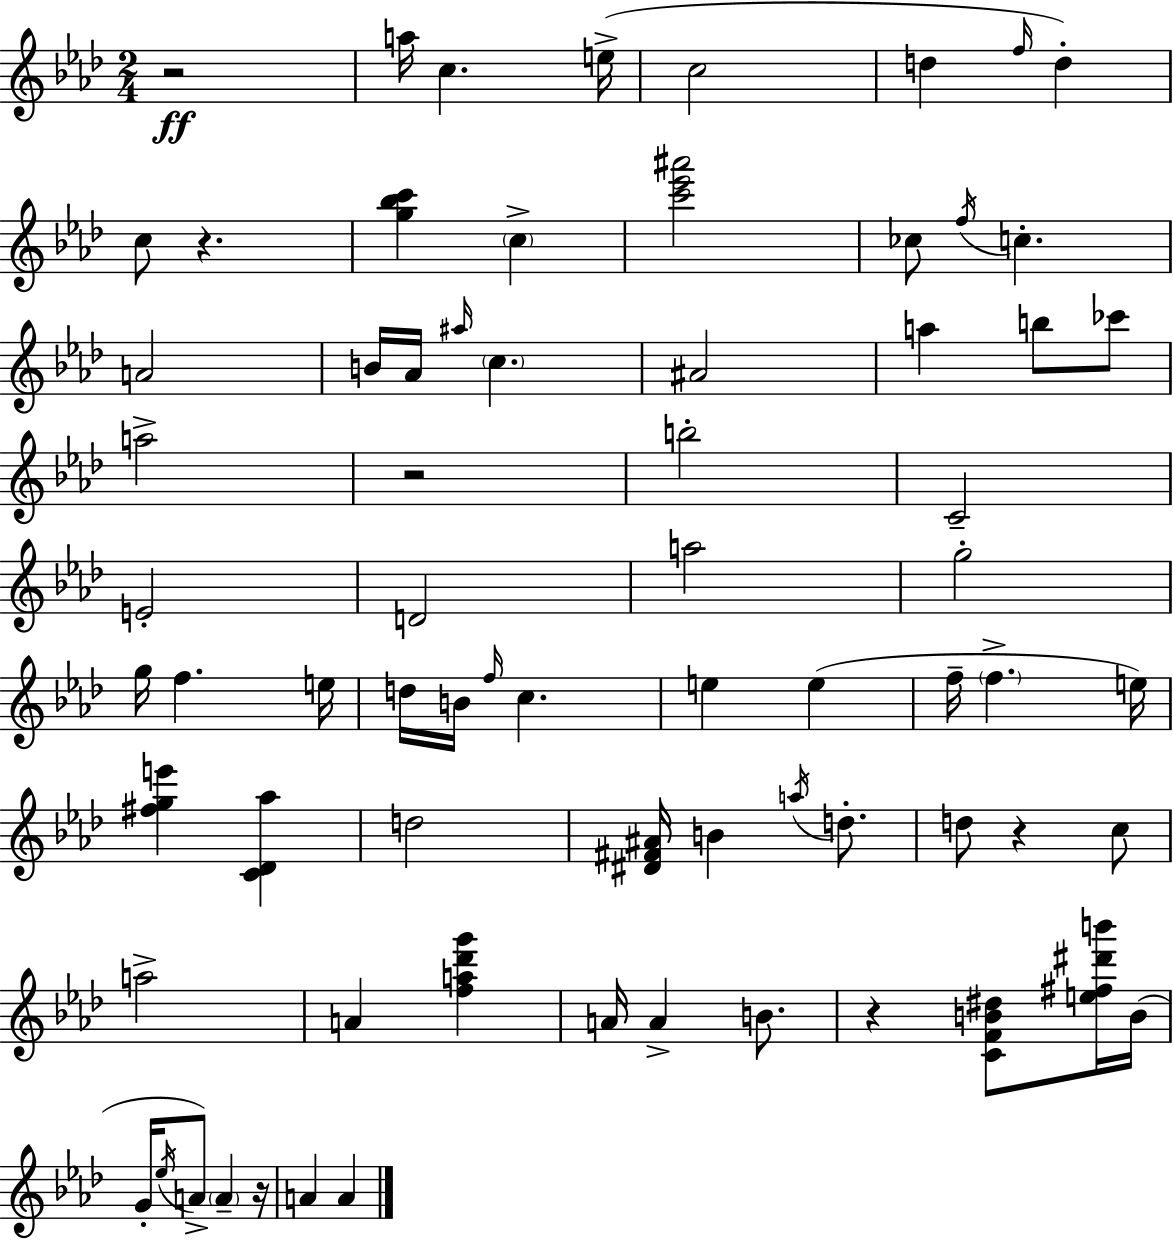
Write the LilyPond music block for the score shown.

{
  \clef treble
  \numericTimeSignature
  \time 2/4
  \key aes \major
  r2\ff | a''16 c''4. e''16->( | c''2 | d''4 \grace { f''16 }) d''4-. | \break c''8 r4. | <g'' bes'' c'''>4 \parenthesize c''4-> | <c''' ees''' ais'''>2 | ces''8 \acciaccatura { f''16 } c''4.-. | \break a'2 | b'16 aes'16 \grace { ais''16 } \parenthesize c''4. | ais'2 | a''4 b''8 ces'''8 | \break a''2-> | r2 | b''2-. | c'2-- | \break e'2-. | d'2 | a''2 | g''2-. | \break g''16 f''4. e''16 | d''16 b'16 \grace { f''16 } c''4. | e''4 e''4( | f''16-- \parenthesize f''4.-> e''16) | \break <fis'' g'' e'''>4 <c' des' aes''>4 | d''2 | <dis' fis' ais'>16 b'4 \acciaccatura { a''16 } d''8.-. | d''8 r4 c''8 | \break a''2-> | a'4 <f'' a'' des''' g'''>4 | a'16 a'4-> b'8. | r4 <c' f' b' dis''>8 <e'' fis'' dis''' b'''>16 b'16( | \break g'16-. \acciaccatura { ees''16 } a'8->) \parenthesize a'4-- r16 | a'4 a'4 | \bar "|."
}